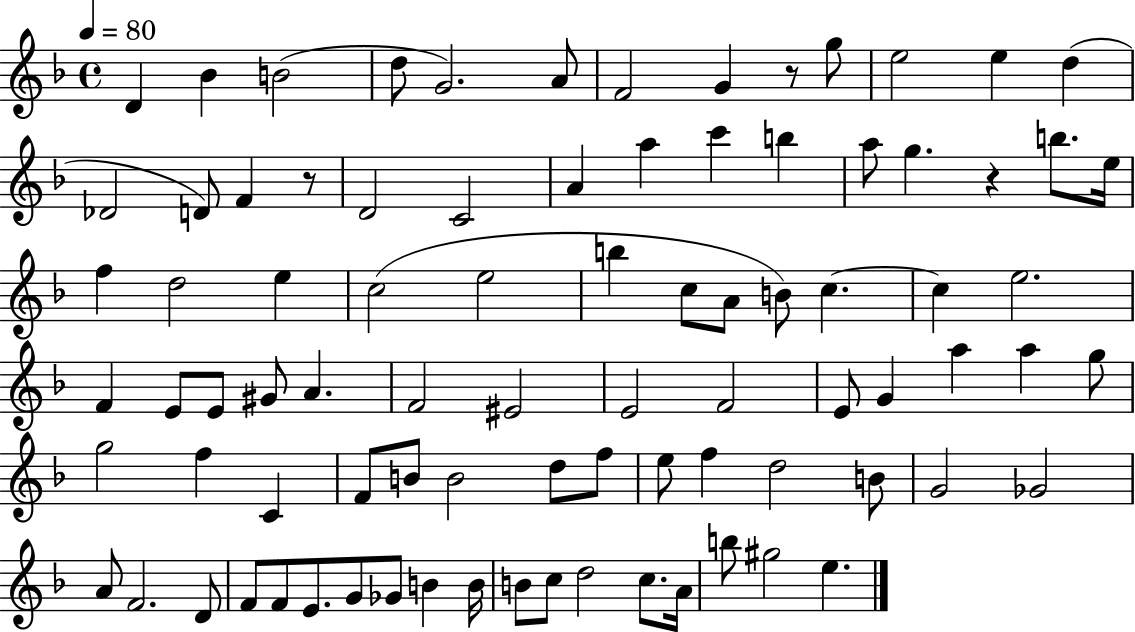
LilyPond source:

{
  \clef treble
  \time 4/4
  \defaultTimeSignature
  \key f \major
  \tempo 4 = 80
  d'4 bes'4 b'2( | d''8 g'2.) a'8 | f'2 g'4 r8 g''8 | e''2 e''4 d''4( | \break des'2 d'8) f'4 r8 | d'2 c'2 | a'4 a''4 c'''4 b''4 | a''8 g''4. r4 b''8. e''16 | \break f''4 d''2 e''4 | c''2( e''2 | b''4 c''8 a'8 b'8) c''4.~ | c''4 e''2. | \break f'4 e'8 e'8 gis'8 a'4. | f'2 eis'2 | e'2 f'2 | e'8 g'4 a''4 a''4 g''8 | \break g''2 f''4 c'4 | f'8 b'8 b'2 d''8 f''8 | e''8 f''4 d''2 b'8 | g'2 ges'2 | \break a'8 f'2. d'8 | f'8 f'8 e'8. g'8 ges'8 b'4 b'16 | b'8 c''8 d''2 c''8. a'16 | b''8 gis''2 e''4. | \break \bar "|."
}